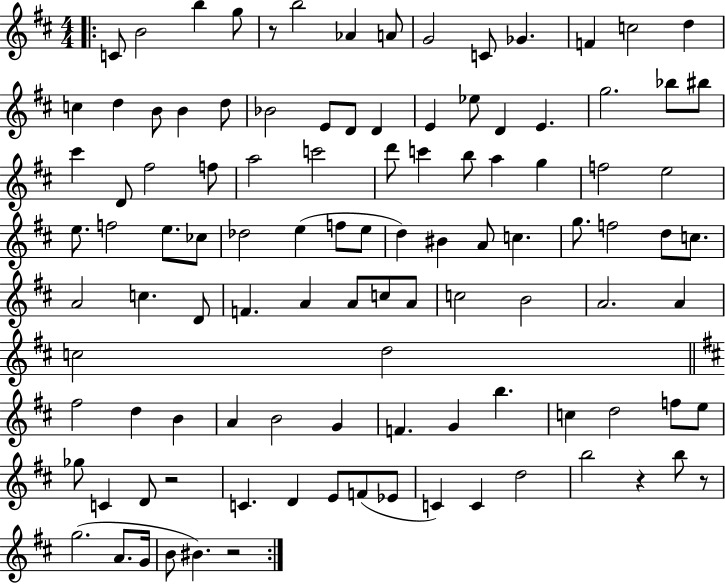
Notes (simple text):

C4/e B4/h B5/q G5/e R/e B5/h Ab4/q A4/e G4/h C4/e Gb4/q. F4/q C5/h D5/q C5/q D5/q B4/e B4/q D5/e Bb4/h E4/e D4/e D4/q E4/q Eb5/e D4/q E4/q. G5/h. Bb5/e B#5/e C#6/q D4/e F#5/h F5/e A5/h C6/h D6/e C6/q B5/e A5/q G5/q F5/h E5/h E5/e. F5/h E5/e. Cb5/e Db5/h E5/q F5/e E5/e D5/q B#4/q A4/e C5/q. G5/e. F5/h D5/e C5/e. A4/h C5/q. D4/e F4/q. A4/q A4/e C5/e A4/e C5/h B4/h A4/h. A4/q C5/h D5/h F#5/h D5/q B4/q A4/q B4/h G4/q F4/q. G4/q B5/q. C5/q D5/h F5/e E5/e Gb5/e C4/q D4/e R/h C4/q. D4/q E4/e F4/e Eb4/e C4/q C4/q D5/h B5/h R/q B5/e R/e G5/h. A4/e. G4/s B4/e B#4/q. R/h